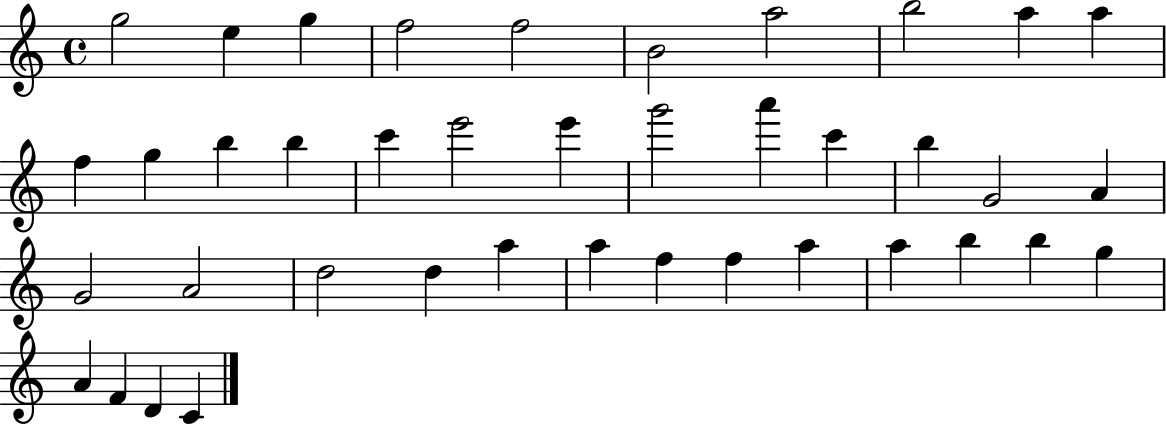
{
  \clef treble
  \time 4/4
  \defaultTimeSignature
  \key c \major
  g''2 e''4 g''4 | f''2 f''2 | b'2 a''2 | b''2 a''4 a''4 | \break f''4 g''4 b''4 b''4 | c'''4 e'''2 e'''4 | g'''2 a'''4 c'''4 | b''4 g'2 a'4 | \break g'2 a'2 | d''2 d''4 a''4 | a''4 f''4 f''4 a''4 | a''4 b''4 b''4 g''4 | \break a'4 f'4 d'4 c'4 | \bar "|."
}